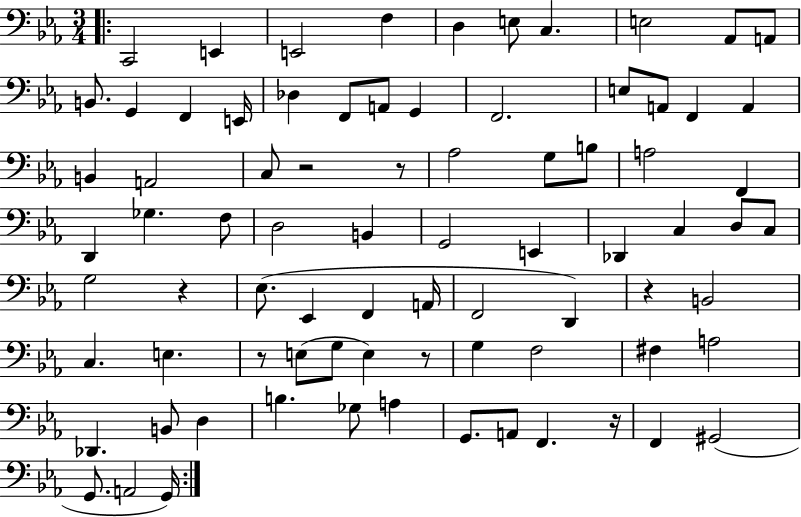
X:1
T:
M:3/4
L:1/8
K:Eb clef=bass
|: C,,4 =E,,2 | =E,,4 F,2 | D,2 =E, C,3 | =E,4 A,, =A,, |
=B,,3/2 G,,2 F,,2 =E,,/2 | _D,2 F,, =A,, G,,2 | F,,6 | =E, =A,, F,,2 =A,,2 |
=B,,2 =A,,4 | C, z4 z | A,4 G, =B, | =A,4 F,,2 |
D,,2 _G,3 F, | D,4 =B,,2 | G,,4 =E,,2 | _D,,2 C,2 =D, C, |
G,4 z2 | (E,3/2 E,,2 F,,2 =A,,/2 | F,,4 D,,2) | z2 =B,,4 |
C,3 =E,3 | z (=E, G, =E,2) z | G,2 F,4 | ^F,2 =A,4 |
_D,,3 =B,, =D,2 | =B,3 _G, =A,2 | G,,3/2 =A,, F,,3 z/2 | F,,2 (^G,,4 |
G,,3/2 =A,,4 G,,/2) :|